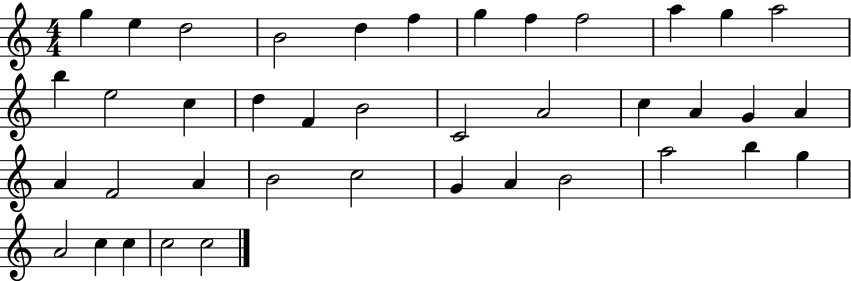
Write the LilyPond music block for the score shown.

{
  \clef treble
  \numericTimeSignature
  \time 4/4
  \key c \major
  g''4 e''4 d''2 | b'2 d''4 f''4 | g''4 f''4 f''2 | a''4 g''4 a''2 | \break b''4 e''2 c''4 | d''4 f'4 b'2 | c'2 a'2 | c''4 a'4 g'4 a'4 | \break a'4 f'2 a'4 | b'2 c''2 | g'4 a'4 b'2 | a''2 b''4 g''4 | \break a'2 c''4 c''4 | c''2 c''2 | \bar "|."
}